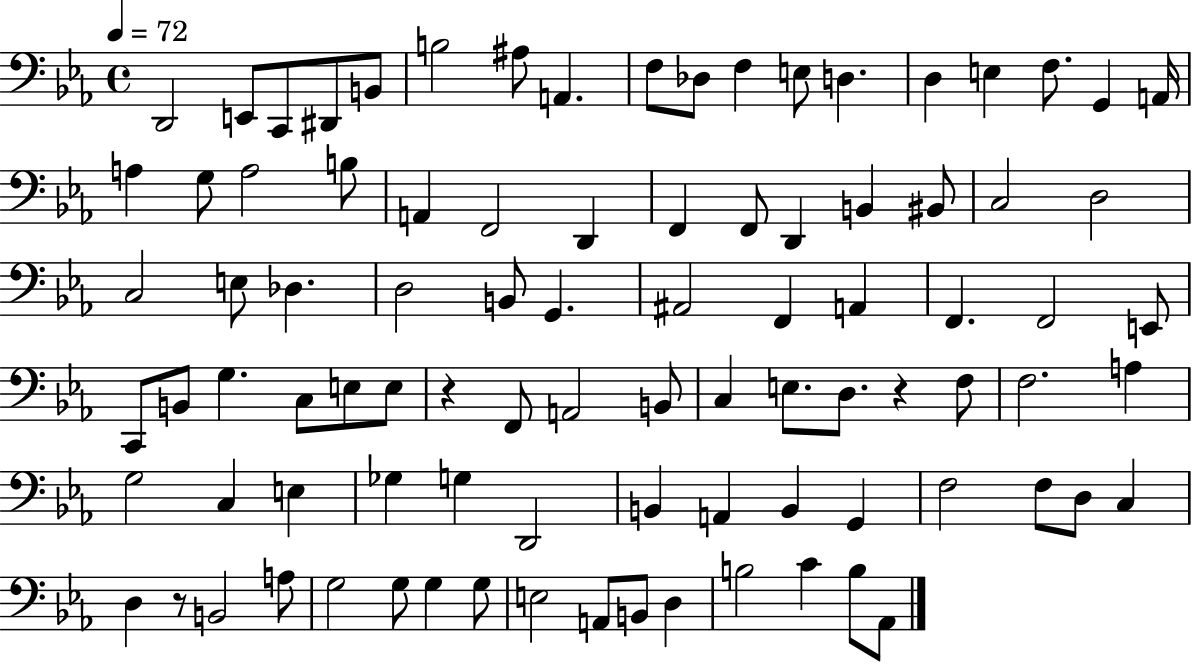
D2/h E2/e C2/e D#2/e B2/e B3/h A#3/e A2/q. F3/e Db3/e F3/q E3/e D3/q. D3/q E3/q F3/e. G2/q A2/s A3/q G3/e A3/h B3/e A2/q F2/h D2/q F2/q F2/e D2/q B2/q B#2/e C3/h D3/h C3/h E3/e Db3/q. D3/h B2/e G2/q. A#2/h F2/q A2/q F2/q. F2/h E2/e C2/e B2/e G3/q. C3/e E3/e E3/e R/q F2/e A2/h B2/e C3/q E3/e. D3/e. R/q F3/e F3/h. A3/q G3/h C3/q E3/q Gb3/q G3/q D2/h B2/q A2/q B2/q G2/q F3/h F3/e D3/e C3/q D3/q R/e B2/h A3/e G3/h G3/e G3/q G3/e E3/h A2/e B2/e D3/q B3/h C4/q B3/e Ab2/e